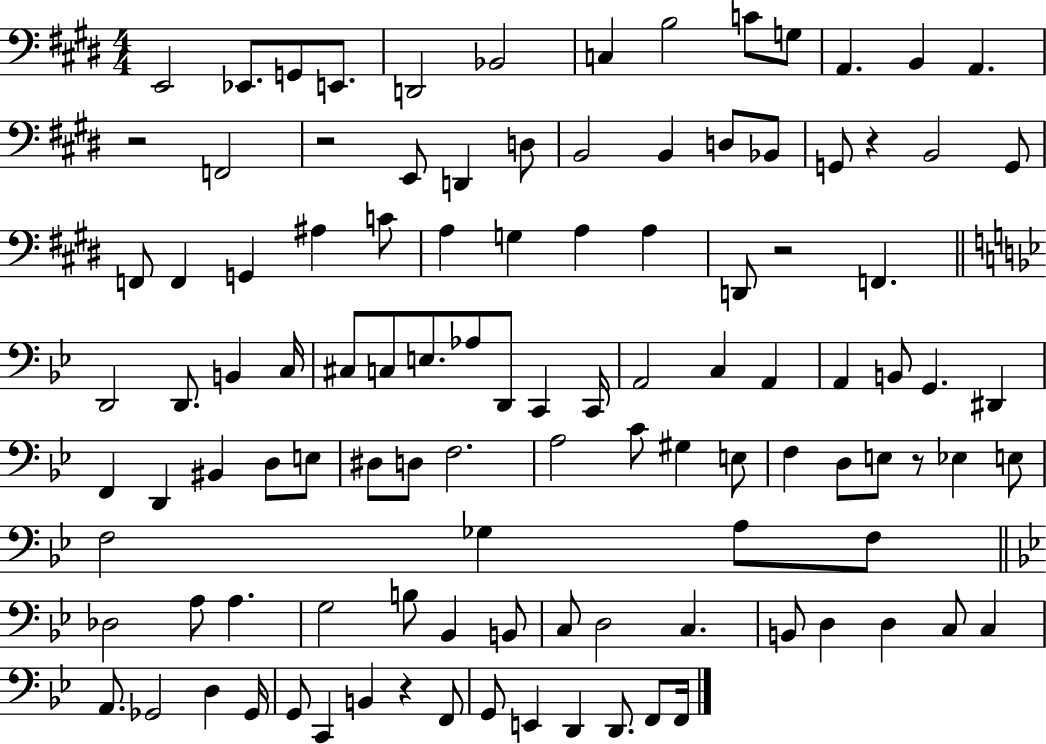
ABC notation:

X:1
T:
M:4/4
L:1/8
K:E clef=bass
E,,4 _E,,3/2 =G,, =E,,3/2 | =D,,4 _B,,4 | =C,2 B,4 =C =G, | A,,3 B,,2 A,,3 |
z4 =F,,4 | z4 E,, =D,,2 =D, | B,,4 B,,2 =D, _B,, | =G,, z2 B,,4 =G,, |
=F,, =F,,2 =G,,2 ^A,2 =C | A,2 =G,2 A,2 A,2 | =D,, z4 =F,,3 ||
K:Bb clef=bass
D,,4 D,,3/2 =B,,2 C,/2 | ^C, =C, =E,3/2 _A, D,, =C,,2 =C,,/2 | A,,4 C,2 A,,2 | A,,2 =B,, G,,3 ^D,,2 |
F,,2 D,,2 ^B,,2 D, =E, | ^D, =D, F,6 | A,4 C ^G,2 =E, | F,2 D, =E, z _E,2 =E, |
F,4 _G,2 A, F, ||
K:Bb clef=bass
_D,4 A, A,3 | G,4 =B, _B,,2 =B,, | C, D,4 C,3 | =B,, D,2 D,2 C, C,2 |
A,,3/2 _G,,4 D,2 _G,,/2 | G,, C,,2 =B,,2 z2 F,, | G,, =E,,2 D,,2 D,,3/2 F,, F,,/2 |]